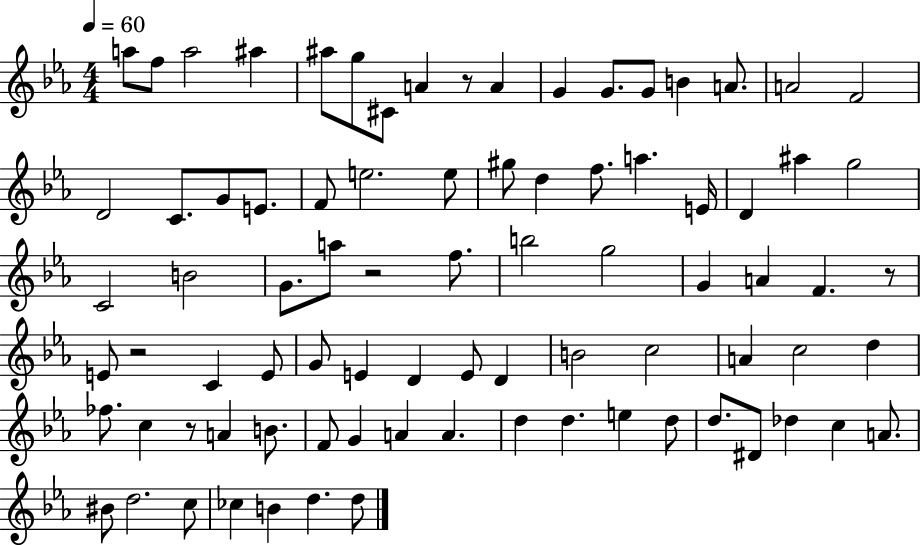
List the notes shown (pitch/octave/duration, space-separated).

A5/e F5/e A5/h A#5/q A#5/e G5/e C#4/e A4/q R/e A4/q G4/q G4/e. G4/e B4/q A4/e. A4/h F4/h D4/h C4/e. G4/e E4/e. F4/e E5/h. E5/e G#5/e D5/q F5/e. A5/q. E4/s D4/q A#5/q G5/h C4/h B4/h G4/e. A5/e R/h F5/e. B5/h G5/h G4/q A4/q F4/q. R/e E4/e R/h C4/q E4/e G4/e E4/q D4/q E4/e D4/q B4/h C5/h A4/q C5/h D5/q Fb5/e. C5/q R/e A4/q B4/e. F4/e G4/q A4/q A4/q. D5/q D5/q. E5/q D5/e D5/e. D#4/e Db5/q C5/q A4/e. B#4/e D5/h. C5/e Cb5/q B4/q D5/q. D5/e